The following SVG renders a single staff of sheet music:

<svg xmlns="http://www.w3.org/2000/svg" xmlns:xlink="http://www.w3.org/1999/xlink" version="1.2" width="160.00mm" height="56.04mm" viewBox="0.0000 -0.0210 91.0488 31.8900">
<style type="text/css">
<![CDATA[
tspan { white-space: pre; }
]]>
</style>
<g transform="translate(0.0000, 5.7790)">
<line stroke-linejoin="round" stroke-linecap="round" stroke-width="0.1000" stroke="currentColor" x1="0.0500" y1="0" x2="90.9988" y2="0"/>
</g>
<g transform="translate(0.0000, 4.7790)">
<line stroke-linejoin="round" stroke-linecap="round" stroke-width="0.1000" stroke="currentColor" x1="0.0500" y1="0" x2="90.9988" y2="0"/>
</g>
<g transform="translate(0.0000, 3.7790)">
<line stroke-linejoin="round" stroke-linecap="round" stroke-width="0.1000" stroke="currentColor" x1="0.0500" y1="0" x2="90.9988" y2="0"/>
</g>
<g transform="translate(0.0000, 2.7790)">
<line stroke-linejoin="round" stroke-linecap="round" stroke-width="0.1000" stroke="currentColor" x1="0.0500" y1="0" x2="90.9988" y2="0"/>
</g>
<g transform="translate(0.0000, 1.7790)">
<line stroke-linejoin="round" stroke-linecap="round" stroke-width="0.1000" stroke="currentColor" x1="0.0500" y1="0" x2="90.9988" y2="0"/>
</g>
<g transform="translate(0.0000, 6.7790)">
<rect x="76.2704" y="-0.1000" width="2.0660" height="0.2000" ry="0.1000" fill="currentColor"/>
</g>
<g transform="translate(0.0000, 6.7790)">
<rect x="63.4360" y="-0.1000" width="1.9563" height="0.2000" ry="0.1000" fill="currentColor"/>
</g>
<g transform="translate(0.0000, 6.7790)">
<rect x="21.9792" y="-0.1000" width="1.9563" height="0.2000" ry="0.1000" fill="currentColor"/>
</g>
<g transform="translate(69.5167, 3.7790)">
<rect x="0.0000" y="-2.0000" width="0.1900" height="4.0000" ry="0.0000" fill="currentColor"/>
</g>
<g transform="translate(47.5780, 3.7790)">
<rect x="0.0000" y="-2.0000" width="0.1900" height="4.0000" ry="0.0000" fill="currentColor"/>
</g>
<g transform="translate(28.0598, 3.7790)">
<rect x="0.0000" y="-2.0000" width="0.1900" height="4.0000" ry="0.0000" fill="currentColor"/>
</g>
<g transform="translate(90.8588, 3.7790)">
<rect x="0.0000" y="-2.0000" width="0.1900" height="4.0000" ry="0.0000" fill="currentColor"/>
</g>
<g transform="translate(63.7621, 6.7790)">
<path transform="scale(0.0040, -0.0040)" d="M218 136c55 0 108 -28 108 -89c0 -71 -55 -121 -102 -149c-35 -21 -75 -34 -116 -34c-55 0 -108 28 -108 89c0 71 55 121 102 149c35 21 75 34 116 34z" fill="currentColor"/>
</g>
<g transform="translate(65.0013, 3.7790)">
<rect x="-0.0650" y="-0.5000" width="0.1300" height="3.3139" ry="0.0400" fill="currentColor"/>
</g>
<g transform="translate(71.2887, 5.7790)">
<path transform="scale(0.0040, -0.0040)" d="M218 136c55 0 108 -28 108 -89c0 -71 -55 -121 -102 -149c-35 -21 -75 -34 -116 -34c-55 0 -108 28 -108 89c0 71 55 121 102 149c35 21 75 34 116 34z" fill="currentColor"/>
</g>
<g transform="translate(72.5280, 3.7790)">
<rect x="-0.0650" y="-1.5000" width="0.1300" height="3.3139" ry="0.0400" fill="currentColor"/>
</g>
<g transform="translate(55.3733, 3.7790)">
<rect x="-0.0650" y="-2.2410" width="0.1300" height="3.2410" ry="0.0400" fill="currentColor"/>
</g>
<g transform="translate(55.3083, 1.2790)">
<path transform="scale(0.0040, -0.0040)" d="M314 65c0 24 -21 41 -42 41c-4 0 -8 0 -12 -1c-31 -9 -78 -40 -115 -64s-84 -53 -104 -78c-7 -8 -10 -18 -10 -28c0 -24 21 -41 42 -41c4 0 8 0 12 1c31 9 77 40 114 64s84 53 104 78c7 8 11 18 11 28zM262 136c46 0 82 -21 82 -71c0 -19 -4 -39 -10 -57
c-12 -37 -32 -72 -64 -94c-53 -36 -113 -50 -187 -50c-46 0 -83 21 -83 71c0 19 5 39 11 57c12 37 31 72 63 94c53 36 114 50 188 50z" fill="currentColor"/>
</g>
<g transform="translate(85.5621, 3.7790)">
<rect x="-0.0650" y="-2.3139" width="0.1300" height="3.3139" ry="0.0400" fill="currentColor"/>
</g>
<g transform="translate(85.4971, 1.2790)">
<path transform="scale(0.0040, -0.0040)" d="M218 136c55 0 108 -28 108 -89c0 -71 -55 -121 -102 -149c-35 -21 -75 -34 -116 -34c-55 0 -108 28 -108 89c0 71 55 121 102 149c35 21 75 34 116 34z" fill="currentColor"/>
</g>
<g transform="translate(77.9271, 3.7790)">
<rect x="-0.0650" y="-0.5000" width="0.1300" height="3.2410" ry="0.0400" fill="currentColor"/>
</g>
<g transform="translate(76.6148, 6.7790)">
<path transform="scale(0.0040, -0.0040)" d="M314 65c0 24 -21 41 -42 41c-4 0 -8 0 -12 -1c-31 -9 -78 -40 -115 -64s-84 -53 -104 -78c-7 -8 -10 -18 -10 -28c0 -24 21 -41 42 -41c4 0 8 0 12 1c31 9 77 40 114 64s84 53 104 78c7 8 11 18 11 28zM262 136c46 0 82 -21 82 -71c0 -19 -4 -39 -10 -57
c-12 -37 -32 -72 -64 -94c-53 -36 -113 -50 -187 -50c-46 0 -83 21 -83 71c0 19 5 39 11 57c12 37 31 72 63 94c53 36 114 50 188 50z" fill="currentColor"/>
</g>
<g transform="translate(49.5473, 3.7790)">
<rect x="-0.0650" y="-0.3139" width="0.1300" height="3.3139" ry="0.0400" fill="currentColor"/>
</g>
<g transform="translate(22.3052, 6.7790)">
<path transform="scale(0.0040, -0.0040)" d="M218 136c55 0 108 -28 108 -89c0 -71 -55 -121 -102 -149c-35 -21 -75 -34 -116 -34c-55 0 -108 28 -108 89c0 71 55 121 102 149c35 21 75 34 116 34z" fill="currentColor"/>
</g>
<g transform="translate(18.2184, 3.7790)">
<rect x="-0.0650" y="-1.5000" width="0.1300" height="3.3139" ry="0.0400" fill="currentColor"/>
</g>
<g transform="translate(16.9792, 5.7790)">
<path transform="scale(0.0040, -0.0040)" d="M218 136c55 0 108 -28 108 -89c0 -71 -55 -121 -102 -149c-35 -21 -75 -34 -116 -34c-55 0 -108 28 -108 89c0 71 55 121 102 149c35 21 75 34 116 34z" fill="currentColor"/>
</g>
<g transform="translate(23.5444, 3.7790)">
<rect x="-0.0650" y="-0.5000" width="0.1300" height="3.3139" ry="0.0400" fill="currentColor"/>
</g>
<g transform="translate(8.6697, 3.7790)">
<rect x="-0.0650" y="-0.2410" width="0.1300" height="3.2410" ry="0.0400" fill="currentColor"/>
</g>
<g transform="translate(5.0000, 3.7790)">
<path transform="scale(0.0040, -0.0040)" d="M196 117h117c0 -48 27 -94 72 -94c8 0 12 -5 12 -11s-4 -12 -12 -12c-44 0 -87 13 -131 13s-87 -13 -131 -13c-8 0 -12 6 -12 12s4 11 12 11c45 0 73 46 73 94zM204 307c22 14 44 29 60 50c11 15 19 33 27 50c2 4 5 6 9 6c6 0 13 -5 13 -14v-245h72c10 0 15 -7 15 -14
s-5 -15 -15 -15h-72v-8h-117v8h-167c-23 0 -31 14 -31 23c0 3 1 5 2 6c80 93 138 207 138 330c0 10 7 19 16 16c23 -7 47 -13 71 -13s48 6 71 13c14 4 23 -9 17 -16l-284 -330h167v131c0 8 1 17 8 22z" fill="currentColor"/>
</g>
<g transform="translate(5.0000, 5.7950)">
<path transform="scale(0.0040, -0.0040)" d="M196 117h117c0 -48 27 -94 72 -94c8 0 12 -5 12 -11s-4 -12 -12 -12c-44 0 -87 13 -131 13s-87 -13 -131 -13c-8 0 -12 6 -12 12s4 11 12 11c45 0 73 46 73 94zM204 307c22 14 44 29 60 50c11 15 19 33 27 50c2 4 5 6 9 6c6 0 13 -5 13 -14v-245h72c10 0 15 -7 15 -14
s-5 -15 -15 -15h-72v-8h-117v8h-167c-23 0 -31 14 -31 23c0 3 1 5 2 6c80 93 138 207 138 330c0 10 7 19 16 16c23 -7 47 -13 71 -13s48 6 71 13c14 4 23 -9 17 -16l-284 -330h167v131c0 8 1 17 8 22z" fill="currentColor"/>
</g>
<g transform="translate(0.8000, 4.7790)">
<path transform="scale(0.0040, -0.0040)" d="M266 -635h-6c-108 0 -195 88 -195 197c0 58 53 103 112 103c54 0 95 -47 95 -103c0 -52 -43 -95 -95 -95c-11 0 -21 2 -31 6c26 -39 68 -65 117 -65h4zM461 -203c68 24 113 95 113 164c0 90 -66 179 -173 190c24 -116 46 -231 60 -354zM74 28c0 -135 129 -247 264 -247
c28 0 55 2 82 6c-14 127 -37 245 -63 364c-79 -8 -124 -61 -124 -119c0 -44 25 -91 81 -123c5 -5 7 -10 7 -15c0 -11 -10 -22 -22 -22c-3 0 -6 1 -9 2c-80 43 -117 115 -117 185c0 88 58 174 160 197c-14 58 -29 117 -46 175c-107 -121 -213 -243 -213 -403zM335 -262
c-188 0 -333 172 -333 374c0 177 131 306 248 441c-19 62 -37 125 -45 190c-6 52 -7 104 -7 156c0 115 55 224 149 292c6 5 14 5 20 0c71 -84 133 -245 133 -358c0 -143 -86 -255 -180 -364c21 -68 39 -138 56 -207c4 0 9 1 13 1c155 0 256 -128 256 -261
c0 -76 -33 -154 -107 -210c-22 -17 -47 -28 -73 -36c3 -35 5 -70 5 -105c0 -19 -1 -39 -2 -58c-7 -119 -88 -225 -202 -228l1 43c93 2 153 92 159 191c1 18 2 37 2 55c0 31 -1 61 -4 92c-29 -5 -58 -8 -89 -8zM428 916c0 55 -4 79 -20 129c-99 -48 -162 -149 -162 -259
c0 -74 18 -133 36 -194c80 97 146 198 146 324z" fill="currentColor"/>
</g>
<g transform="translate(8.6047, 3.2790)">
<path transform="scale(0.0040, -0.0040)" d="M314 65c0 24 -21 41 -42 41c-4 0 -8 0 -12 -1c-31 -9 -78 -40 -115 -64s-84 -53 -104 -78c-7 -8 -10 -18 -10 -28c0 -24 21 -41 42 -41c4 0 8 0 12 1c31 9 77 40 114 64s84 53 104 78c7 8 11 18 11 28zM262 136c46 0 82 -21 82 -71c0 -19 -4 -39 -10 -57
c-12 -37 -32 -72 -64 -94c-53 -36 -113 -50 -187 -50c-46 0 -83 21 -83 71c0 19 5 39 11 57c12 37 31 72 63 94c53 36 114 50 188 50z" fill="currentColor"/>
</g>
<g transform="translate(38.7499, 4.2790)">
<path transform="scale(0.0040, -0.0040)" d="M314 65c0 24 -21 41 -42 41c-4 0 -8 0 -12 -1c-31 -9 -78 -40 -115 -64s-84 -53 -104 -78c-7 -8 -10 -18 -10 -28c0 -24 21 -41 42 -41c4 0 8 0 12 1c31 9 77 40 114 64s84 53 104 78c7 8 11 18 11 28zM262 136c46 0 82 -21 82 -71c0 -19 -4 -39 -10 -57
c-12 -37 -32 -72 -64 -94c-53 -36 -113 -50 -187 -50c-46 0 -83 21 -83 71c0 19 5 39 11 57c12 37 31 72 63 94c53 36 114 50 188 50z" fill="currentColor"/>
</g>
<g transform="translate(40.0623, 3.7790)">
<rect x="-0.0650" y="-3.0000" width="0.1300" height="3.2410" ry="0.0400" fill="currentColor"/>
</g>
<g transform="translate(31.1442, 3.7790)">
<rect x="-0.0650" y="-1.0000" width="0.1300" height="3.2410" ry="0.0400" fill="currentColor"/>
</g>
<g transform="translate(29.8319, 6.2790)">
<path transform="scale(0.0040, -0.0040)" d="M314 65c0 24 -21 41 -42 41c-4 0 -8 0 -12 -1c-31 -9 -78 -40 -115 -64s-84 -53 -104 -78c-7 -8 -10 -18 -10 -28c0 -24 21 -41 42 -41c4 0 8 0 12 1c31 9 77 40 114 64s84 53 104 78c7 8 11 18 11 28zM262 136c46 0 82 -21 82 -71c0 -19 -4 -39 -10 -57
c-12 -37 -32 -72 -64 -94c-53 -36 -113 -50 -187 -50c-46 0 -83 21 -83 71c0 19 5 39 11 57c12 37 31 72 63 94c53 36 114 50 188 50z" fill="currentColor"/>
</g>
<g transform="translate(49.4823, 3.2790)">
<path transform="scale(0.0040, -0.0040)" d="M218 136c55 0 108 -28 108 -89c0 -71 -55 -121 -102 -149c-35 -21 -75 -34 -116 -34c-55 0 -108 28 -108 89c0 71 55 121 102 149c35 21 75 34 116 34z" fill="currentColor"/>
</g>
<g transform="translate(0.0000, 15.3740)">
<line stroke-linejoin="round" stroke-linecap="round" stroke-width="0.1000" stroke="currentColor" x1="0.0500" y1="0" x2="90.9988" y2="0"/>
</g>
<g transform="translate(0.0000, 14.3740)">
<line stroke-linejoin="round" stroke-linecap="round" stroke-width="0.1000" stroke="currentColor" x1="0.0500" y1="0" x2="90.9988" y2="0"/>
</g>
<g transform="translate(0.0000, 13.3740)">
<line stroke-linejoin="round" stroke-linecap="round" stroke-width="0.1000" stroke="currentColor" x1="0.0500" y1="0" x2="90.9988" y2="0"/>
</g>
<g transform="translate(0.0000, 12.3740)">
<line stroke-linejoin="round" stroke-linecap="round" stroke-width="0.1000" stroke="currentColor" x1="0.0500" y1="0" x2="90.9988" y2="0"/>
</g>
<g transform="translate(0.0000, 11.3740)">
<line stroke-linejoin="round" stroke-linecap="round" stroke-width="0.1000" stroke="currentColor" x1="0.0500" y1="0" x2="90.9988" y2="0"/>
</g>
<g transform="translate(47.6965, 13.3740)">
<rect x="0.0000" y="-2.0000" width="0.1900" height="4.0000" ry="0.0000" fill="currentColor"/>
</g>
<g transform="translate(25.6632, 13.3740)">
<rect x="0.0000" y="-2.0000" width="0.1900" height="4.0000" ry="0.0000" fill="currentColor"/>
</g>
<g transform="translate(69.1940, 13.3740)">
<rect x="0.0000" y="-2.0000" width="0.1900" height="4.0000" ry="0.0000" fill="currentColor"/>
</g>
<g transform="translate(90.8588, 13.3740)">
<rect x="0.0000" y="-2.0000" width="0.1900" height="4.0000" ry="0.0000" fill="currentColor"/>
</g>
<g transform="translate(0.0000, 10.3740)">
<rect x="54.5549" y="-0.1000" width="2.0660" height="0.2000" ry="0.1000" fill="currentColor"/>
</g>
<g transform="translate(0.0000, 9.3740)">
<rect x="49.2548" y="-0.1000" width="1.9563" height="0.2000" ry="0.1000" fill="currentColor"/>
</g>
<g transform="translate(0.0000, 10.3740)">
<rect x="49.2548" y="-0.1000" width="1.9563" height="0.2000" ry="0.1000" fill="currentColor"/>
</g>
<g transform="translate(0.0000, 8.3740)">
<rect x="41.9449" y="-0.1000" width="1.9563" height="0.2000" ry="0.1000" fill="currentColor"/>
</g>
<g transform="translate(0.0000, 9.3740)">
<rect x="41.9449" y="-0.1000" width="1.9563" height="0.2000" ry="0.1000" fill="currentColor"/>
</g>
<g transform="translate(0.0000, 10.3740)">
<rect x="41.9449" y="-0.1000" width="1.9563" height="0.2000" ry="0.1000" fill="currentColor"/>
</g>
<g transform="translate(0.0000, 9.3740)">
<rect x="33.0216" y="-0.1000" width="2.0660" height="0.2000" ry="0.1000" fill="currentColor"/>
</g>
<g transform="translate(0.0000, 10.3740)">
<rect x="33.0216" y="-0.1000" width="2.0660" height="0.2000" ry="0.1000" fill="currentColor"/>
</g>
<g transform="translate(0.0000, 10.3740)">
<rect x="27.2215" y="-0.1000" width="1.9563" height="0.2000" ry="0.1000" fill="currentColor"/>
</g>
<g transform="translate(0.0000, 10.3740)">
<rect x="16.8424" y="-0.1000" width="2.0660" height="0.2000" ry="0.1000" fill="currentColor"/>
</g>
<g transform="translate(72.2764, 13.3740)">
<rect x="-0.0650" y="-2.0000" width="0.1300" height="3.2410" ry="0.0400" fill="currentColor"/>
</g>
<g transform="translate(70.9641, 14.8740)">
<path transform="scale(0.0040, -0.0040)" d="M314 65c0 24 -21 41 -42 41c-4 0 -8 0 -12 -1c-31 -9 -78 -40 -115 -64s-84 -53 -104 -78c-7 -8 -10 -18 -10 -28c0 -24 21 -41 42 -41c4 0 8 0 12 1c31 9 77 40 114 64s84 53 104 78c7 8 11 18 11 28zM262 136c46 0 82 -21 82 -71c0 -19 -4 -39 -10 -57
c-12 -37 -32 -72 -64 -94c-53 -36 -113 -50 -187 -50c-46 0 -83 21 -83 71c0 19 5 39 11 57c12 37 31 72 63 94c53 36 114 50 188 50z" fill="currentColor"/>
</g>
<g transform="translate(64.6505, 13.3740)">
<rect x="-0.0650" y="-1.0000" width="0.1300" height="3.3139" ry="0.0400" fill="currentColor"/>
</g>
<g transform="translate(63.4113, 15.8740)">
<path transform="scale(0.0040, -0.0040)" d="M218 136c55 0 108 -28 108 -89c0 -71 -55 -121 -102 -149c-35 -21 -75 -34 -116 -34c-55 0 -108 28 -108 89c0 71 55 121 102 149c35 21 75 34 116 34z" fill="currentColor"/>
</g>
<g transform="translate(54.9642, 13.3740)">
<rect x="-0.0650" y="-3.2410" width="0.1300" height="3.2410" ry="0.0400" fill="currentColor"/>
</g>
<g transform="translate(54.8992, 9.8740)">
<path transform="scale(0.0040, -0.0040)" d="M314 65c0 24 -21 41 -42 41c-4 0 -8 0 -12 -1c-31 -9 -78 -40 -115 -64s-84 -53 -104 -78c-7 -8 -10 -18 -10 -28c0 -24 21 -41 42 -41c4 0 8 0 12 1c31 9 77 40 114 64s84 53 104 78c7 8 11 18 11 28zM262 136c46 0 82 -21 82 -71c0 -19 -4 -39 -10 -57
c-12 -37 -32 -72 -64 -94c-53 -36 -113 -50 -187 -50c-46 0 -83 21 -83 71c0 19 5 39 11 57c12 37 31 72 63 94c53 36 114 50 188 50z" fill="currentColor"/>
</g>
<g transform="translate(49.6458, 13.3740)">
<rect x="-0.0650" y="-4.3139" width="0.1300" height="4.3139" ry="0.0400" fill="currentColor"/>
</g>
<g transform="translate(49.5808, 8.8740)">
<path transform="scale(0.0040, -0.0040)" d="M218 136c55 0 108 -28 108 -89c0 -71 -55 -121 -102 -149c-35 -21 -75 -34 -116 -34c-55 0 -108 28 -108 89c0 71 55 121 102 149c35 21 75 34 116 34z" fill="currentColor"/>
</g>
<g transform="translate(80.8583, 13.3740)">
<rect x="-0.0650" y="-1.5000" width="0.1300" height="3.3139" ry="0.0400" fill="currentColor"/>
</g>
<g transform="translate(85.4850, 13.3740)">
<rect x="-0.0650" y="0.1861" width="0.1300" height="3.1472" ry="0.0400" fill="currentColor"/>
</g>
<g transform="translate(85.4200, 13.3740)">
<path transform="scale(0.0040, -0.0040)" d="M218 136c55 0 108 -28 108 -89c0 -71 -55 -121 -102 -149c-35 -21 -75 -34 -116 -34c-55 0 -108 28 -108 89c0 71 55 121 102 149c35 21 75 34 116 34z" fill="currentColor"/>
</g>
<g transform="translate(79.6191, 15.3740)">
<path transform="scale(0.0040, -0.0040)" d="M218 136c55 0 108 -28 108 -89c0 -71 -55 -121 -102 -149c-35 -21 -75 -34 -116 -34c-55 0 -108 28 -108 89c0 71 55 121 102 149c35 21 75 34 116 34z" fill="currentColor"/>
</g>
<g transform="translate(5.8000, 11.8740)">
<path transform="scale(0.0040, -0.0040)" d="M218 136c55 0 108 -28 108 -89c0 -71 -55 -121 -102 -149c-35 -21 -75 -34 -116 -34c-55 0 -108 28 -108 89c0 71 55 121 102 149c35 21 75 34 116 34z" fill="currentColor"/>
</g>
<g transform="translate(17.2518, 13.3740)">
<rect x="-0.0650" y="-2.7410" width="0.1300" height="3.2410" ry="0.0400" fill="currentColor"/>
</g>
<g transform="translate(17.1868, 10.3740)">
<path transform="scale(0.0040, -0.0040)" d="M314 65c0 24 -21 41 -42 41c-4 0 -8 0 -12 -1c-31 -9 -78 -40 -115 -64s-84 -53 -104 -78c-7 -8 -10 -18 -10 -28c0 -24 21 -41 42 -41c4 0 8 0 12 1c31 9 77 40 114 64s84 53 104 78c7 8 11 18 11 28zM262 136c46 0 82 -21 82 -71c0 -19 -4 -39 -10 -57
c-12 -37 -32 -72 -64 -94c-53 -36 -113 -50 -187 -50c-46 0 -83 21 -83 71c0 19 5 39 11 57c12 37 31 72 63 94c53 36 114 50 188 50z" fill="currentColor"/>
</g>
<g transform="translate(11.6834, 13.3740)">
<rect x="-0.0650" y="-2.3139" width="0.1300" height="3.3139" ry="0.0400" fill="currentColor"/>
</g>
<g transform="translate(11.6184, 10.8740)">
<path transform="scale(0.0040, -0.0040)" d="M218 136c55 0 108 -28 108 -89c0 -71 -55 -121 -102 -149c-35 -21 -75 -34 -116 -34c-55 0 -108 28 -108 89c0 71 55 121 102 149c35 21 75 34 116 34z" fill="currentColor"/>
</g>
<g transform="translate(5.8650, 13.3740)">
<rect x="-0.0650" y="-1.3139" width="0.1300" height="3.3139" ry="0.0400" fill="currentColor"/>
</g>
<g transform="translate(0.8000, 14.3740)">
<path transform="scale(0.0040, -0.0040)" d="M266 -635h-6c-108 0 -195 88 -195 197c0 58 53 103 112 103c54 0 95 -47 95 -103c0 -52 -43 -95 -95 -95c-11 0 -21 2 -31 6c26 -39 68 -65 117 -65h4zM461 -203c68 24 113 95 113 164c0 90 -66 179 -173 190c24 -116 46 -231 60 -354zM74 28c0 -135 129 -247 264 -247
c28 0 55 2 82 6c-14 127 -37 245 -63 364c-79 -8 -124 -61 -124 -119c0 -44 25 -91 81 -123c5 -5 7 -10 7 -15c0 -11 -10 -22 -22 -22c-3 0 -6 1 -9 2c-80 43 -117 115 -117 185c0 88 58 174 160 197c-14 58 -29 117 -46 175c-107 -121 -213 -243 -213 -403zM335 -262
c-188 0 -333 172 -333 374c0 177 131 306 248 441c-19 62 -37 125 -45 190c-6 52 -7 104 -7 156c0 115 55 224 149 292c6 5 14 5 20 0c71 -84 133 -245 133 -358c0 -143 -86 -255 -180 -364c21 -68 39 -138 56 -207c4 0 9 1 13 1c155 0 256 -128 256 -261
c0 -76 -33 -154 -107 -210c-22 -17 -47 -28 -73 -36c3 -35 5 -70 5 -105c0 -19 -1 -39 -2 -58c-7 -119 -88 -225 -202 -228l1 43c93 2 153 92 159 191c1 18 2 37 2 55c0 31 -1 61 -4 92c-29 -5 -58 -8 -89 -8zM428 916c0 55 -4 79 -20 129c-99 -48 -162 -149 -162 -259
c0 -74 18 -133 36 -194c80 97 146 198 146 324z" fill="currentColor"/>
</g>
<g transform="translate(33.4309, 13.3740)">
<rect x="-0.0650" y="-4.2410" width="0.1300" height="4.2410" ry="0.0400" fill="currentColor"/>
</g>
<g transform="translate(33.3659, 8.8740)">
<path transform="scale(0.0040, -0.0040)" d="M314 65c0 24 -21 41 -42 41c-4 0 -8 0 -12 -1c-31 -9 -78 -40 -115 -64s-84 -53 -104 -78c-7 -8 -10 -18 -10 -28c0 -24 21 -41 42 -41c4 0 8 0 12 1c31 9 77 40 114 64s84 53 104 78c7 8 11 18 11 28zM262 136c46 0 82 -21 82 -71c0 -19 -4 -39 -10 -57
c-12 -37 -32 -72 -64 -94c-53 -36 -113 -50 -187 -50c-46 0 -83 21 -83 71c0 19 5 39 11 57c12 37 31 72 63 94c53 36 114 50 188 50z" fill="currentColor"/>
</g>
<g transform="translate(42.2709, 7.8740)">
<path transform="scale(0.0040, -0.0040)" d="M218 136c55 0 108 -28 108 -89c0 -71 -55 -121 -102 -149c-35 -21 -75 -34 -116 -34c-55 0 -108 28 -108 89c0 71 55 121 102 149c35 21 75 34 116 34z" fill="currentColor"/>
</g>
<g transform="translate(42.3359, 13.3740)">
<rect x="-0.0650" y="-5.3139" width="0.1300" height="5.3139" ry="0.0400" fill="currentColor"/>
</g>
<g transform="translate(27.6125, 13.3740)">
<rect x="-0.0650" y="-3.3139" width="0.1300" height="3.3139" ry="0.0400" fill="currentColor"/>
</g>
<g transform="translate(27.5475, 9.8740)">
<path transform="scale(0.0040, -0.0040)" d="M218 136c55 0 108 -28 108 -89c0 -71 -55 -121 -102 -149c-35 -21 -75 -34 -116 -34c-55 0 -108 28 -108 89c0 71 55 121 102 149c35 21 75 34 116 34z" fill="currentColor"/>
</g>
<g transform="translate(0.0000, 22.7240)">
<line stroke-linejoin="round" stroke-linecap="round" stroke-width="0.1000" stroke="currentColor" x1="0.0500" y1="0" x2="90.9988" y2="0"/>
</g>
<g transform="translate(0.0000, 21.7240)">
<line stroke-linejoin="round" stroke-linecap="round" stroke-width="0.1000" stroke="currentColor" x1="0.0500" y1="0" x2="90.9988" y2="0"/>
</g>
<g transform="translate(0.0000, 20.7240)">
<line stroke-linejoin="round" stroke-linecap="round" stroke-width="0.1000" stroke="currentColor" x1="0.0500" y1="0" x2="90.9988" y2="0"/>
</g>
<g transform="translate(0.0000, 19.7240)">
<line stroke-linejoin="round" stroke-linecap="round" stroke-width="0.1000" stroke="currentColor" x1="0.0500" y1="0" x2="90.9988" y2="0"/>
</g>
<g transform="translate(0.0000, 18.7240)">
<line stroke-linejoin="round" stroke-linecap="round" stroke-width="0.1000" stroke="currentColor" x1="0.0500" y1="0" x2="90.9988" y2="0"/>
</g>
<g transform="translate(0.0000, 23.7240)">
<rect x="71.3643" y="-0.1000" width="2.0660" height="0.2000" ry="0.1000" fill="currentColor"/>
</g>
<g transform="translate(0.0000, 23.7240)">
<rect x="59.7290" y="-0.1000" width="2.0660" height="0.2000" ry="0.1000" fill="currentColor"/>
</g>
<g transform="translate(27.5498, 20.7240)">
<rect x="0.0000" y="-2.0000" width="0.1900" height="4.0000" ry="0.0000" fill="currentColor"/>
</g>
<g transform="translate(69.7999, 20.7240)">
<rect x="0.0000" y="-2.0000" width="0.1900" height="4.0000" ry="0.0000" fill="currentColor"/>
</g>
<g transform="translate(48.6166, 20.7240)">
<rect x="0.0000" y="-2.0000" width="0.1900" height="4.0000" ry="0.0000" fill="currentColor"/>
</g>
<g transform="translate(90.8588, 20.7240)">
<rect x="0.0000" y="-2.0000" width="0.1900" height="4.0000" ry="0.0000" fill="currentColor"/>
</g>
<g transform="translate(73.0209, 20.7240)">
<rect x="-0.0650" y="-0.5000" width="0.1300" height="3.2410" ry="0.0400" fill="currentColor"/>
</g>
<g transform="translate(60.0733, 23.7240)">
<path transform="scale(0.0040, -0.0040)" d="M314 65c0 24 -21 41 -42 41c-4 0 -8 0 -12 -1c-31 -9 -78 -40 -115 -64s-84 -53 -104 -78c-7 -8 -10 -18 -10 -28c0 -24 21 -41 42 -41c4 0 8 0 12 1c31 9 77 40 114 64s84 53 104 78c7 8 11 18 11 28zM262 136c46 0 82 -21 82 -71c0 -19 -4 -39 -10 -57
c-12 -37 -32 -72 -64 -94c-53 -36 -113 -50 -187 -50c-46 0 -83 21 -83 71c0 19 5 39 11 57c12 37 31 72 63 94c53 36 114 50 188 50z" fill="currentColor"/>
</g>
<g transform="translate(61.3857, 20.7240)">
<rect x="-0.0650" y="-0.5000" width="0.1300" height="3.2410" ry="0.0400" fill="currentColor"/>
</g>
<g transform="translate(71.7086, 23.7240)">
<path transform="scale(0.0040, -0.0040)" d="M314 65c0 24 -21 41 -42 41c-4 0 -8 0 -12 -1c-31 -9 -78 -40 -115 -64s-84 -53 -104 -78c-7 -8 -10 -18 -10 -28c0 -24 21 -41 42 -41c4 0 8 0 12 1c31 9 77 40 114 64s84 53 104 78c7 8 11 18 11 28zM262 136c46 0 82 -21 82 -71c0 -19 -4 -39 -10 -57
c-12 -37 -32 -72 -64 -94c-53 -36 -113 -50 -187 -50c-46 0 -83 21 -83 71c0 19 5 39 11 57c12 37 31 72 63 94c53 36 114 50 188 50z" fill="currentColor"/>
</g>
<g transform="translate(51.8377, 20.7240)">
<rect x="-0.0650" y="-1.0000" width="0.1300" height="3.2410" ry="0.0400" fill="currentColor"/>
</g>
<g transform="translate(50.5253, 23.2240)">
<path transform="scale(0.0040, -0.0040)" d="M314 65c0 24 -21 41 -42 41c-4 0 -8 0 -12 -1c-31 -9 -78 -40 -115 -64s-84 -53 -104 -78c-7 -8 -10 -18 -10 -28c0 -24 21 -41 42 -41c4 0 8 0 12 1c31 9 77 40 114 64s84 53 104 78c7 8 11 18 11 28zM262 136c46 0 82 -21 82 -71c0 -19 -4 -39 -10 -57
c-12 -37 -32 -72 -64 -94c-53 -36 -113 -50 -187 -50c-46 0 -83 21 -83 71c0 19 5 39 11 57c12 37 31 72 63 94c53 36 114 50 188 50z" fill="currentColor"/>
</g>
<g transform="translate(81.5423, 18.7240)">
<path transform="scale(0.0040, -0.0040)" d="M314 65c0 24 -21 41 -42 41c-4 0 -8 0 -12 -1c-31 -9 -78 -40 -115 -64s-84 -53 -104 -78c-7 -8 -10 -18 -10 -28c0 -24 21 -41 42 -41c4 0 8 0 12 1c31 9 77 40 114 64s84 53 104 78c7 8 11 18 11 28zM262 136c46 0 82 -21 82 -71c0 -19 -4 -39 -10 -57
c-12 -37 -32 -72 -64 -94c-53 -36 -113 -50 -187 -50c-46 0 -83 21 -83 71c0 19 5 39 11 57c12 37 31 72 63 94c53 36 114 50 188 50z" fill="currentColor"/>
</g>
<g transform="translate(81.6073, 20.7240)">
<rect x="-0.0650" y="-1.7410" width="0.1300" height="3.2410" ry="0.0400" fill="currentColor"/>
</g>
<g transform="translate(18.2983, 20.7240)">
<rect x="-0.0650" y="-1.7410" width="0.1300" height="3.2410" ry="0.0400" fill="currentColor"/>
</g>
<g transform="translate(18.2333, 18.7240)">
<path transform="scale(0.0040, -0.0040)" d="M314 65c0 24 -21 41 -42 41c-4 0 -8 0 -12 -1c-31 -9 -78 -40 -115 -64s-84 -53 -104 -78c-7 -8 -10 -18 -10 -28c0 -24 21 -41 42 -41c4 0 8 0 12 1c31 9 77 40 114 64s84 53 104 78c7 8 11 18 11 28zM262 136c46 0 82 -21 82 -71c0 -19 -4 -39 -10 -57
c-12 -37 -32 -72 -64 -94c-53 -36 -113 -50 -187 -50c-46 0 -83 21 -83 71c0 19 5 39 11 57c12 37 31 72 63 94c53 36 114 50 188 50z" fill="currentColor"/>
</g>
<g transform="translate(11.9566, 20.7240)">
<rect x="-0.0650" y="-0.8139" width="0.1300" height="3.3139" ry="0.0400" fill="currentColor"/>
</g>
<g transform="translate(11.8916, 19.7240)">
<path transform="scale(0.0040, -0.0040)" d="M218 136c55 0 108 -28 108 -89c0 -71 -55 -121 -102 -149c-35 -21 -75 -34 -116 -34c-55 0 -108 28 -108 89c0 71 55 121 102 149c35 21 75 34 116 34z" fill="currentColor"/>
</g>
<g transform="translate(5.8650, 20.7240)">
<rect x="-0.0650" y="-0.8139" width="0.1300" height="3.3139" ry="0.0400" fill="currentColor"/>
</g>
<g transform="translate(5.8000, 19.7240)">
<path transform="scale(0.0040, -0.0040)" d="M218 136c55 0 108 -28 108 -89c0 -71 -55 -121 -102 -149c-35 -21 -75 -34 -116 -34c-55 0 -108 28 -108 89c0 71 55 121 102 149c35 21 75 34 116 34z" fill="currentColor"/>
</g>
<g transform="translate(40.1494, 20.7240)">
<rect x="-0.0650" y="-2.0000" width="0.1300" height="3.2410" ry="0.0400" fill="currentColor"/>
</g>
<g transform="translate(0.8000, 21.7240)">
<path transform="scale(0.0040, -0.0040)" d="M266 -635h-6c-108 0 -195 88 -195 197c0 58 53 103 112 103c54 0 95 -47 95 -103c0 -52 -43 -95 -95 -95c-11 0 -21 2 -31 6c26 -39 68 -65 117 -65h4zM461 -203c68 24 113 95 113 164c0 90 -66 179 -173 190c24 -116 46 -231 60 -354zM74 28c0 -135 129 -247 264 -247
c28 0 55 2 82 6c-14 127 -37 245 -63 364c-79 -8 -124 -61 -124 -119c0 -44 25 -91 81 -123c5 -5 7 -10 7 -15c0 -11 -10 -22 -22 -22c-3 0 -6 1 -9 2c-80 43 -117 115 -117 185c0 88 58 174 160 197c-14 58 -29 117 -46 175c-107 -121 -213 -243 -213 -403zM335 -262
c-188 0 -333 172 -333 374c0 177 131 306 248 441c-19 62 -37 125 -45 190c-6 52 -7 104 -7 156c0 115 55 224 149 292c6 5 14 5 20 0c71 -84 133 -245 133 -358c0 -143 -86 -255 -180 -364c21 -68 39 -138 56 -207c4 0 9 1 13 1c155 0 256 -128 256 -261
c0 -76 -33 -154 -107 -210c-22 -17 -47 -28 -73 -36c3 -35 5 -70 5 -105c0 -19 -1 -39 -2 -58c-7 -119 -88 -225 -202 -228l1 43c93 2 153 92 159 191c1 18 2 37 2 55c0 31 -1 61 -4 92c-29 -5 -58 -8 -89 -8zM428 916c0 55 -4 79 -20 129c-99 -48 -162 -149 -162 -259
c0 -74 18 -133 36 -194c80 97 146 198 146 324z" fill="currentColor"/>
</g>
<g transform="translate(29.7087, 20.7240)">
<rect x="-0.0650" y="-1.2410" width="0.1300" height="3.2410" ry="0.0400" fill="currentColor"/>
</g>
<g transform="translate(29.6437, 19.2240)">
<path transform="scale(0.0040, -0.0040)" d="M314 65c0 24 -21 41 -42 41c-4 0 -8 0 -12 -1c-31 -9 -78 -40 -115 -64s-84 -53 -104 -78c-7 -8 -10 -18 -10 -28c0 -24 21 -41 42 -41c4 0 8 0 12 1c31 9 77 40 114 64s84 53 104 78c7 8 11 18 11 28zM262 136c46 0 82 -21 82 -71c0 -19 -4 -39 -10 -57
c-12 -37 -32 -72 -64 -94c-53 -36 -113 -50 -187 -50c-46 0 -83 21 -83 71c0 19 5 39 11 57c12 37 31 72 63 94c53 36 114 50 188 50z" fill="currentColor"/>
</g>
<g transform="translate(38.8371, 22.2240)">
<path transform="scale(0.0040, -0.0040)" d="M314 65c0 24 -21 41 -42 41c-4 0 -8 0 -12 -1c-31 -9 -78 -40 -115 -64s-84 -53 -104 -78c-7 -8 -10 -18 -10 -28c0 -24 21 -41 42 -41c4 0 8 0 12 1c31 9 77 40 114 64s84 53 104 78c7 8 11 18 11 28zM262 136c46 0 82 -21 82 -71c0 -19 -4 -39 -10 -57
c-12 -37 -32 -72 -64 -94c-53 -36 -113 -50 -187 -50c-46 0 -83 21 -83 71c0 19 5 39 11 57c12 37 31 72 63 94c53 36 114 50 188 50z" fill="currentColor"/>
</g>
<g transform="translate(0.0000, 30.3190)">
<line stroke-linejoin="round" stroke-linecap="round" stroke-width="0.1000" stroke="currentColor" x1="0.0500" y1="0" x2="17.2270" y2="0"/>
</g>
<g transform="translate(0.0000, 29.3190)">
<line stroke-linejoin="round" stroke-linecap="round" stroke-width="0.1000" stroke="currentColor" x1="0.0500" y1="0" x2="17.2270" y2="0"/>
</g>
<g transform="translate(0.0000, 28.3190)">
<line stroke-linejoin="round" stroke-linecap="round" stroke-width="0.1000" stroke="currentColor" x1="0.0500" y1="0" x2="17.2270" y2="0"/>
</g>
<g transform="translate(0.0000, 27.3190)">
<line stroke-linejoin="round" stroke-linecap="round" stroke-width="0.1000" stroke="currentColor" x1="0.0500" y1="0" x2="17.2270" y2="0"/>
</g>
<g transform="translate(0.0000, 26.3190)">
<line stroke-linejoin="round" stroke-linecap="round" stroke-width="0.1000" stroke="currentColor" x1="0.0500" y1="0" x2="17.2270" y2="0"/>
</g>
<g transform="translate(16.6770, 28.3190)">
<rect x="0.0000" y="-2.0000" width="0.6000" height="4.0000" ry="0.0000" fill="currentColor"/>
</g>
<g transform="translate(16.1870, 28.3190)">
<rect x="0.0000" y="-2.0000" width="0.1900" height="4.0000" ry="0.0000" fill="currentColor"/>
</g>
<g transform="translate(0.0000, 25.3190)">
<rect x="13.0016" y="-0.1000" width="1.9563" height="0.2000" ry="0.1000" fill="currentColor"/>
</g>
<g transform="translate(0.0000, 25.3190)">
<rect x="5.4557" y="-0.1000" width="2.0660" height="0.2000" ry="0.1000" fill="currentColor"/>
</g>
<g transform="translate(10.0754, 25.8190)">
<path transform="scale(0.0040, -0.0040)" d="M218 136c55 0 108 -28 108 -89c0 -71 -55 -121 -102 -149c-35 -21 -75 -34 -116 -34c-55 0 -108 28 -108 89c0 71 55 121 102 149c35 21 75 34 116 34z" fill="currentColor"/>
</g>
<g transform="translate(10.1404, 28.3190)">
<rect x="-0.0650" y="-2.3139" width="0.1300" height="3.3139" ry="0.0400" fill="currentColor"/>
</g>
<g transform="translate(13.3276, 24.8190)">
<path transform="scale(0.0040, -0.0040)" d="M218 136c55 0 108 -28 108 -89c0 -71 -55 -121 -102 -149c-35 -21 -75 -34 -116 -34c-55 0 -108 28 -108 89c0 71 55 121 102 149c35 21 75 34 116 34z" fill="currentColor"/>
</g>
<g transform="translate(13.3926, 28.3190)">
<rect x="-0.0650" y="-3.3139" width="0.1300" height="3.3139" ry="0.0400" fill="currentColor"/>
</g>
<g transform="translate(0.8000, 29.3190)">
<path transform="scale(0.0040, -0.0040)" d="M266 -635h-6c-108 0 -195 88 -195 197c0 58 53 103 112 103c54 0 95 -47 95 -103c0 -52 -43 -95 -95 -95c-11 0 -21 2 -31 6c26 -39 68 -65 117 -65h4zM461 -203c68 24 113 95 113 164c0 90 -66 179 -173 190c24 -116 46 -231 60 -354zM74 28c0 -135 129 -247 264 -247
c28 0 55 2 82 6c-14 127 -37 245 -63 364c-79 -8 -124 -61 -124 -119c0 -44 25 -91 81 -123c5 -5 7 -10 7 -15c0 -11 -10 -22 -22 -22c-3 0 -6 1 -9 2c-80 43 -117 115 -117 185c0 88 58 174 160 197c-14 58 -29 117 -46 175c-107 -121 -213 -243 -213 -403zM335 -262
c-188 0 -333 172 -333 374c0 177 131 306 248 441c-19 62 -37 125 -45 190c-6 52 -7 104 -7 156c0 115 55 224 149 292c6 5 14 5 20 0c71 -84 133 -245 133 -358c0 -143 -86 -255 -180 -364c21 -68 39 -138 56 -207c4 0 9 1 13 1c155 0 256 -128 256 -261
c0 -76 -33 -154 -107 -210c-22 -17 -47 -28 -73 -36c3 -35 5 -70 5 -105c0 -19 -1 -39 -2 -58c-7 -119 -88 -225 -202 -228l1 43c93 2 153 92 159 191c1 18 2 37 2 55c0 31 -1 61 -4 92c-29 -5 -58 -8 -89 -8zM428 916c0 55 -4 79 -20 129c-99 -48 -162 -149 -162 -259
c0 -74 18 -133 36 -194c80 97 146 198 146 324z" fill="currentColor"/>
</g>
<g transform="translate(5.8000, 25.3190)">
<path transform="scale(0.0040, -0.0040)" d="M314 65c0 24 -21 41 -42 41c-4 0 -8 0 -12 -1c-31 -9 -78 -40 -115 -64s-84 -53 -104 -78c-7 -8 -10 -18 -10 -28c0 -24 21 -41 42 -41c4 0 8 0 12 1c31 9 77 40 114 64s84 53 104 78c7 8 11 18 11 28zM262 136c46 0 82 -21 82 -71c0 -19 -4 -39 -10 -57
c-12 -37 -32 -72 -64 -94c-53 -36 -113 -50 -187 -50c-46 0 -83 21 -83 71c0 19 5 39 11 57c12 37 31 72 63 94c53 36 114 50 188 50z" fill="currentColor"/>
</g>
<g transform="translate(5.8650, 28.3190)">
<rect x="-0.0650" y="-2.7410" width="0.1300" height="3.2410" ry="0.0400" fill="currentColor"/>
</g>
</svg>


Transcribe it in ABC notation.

X:1
T:
M:4/4
L:1/8
K:C
c4 E2 C2 | D4 A4 | c2 g4 C2 | E2 C4 g2 |
e2 g2 a4 | b2 d'4 f'2 | d'2 b4 D2 | F4 E2 B2 |
d2 d2 f4 | e4 F4 | D4 C4 | C4 f4 |
a4 g2 b2 |]